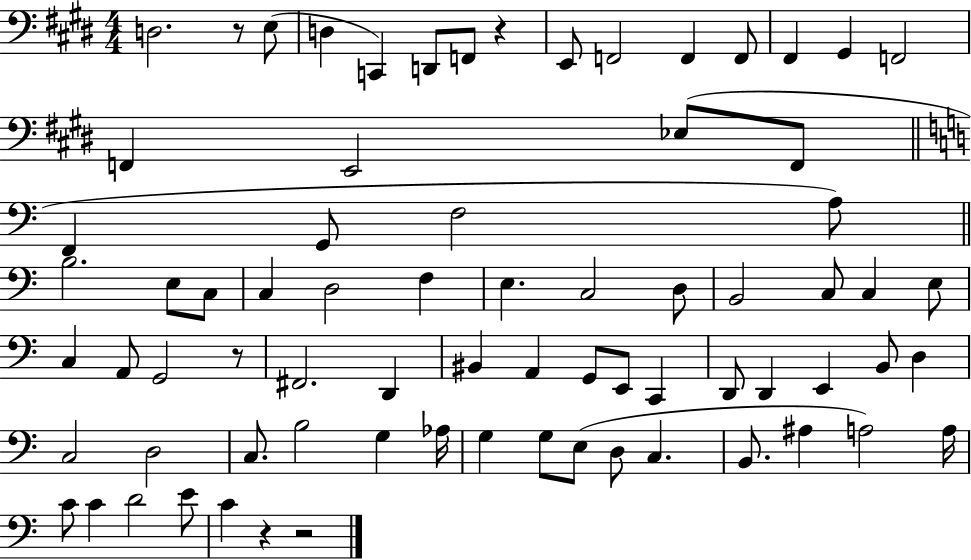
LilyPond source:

{
  \clef bass
  \numericTimeSignature
  \time 4/4
  \key e \major
  d2. r8 e8( | d4 c,4) d,8 f,8 r4 | e,8 f,2 f,4 f,8 | fis,4 gis,4 f,2 | \break f,4 e,2 ees8( f,8 | \bar "||" \break \key c \major f,4 g,8 f2 a8) | \bar "||" \break \key c \major b2. e8 c8 | c4 d2 f4 | e4. c2 d8 | b,2 c8 c4 e8 | \break c4 a,8 g,2 r8 | fis,2. d,4 | bis,4 a,4 g,8 e,8 c,4 | d,8 d,4 e,4 b,8 d4 | \break c2 d2 | c8. b2 g4 aes16 | g4 g8 e8( d8 c4. | b,8. ais4 a2) a16 | \break c'8 c'4 d'2 e'8 | c'4 r4 r2 | \bar "|."
}